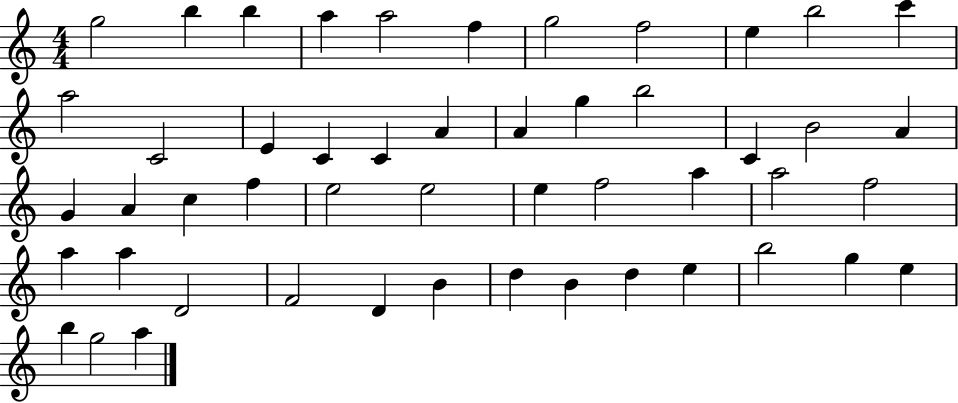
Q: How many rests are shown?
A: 0